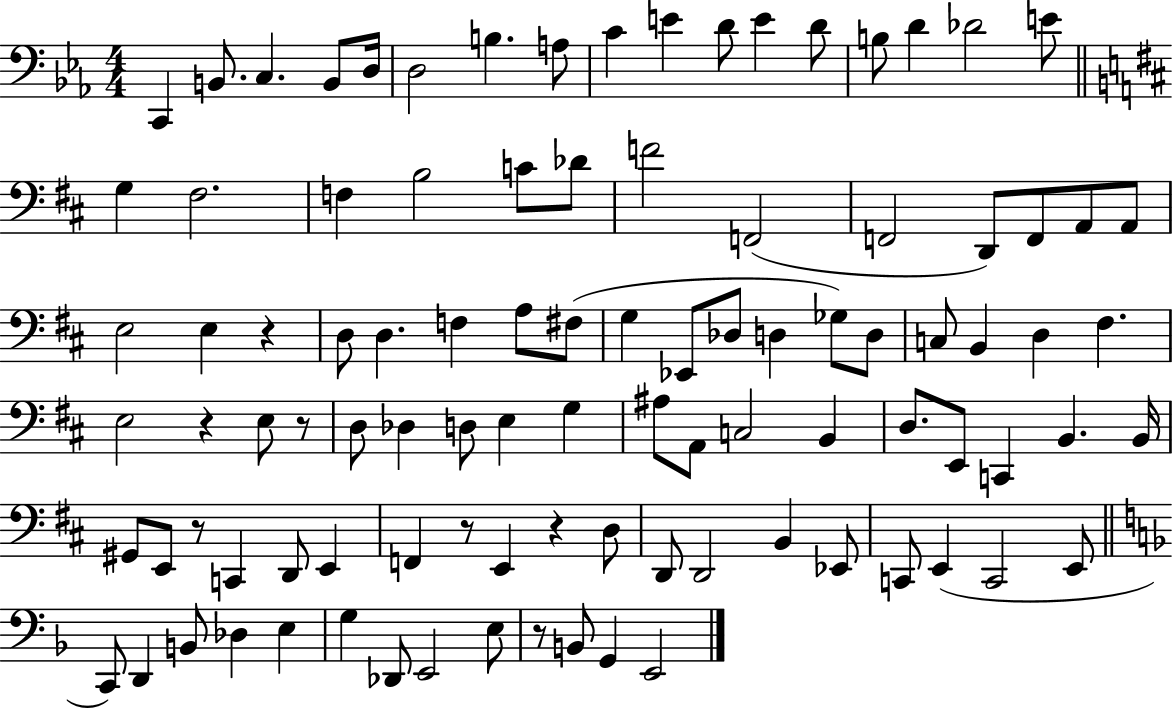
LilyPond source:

{
  \clef bass
  \numericTimeSignature
  \time 4/4
  \key ees \major
  c,4 b,8. c4. b,8 d16 | d2 b4. a8 | c'4 e'4 d'8 e'4 d'8 | b8 d'4 des'2 e'8 | \break \bar "||" \break \key d \major g4 fis2. | f4 b2 c'8 des'8 | f'2 f,2( | f,2 d,8) f,8 a,8 a,8 | \break e2 e4 r4 | d8 d4. f4 a8 fis8( | g4 ees,8 des8 d4 ges8) d8 | c8 b,4 d4 fis4. | \break e2 r4 e8 r8 | d8 des4 d8 e4 g4 | ais8 a,8 c2 b,4 | d8. e,8 c,4 b,4. b,16 | \break gis,8 e,8 r8 c,4 d,8 e,4 | f,4 r8 e,4 r4 d8 | d,8 d,2 b,4 ees,8 | c,8 e,4( c,2 e,8 | \break \bar "||" \break \key d \minor c,8) d,4 b,8 des4 e4 | g4 des,8 e,2 e8 | r8 b,8 g,4 e,2 | \bar "|."
}